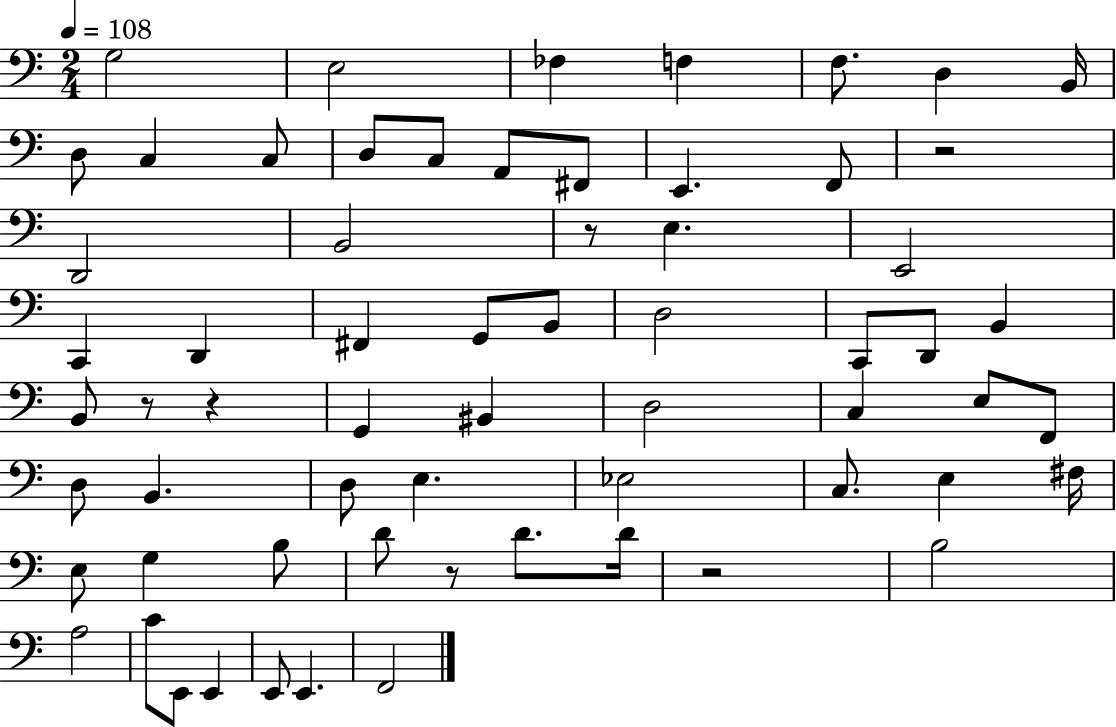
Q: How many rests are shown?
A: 6